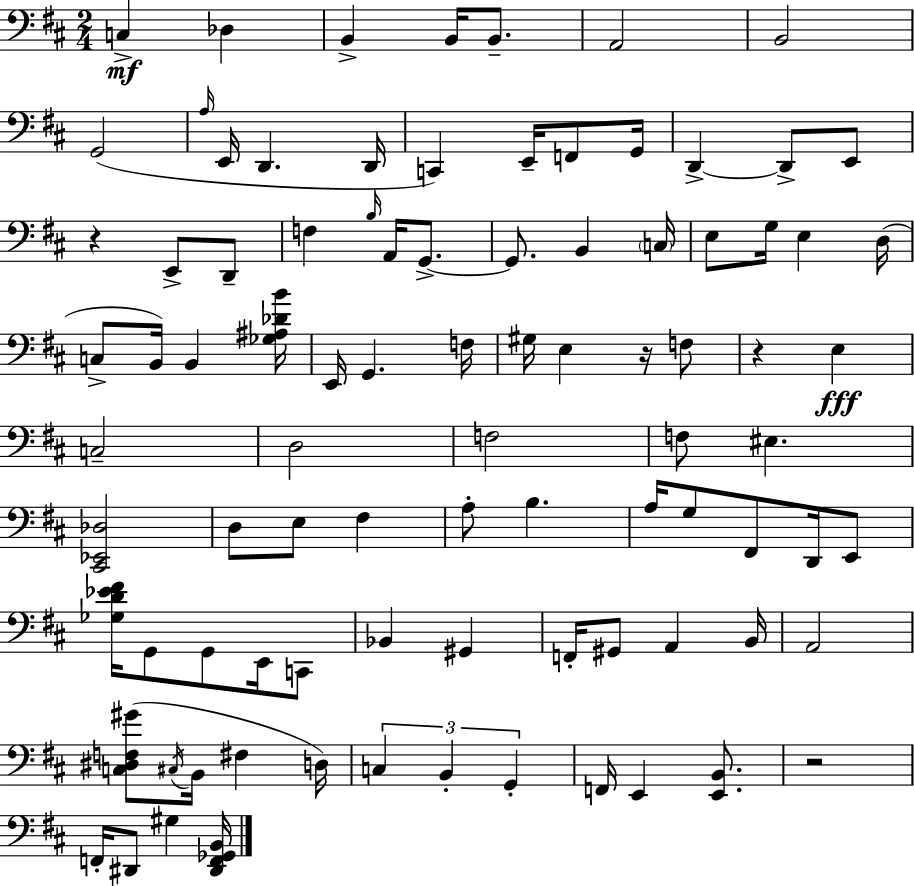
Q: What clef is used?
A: bass